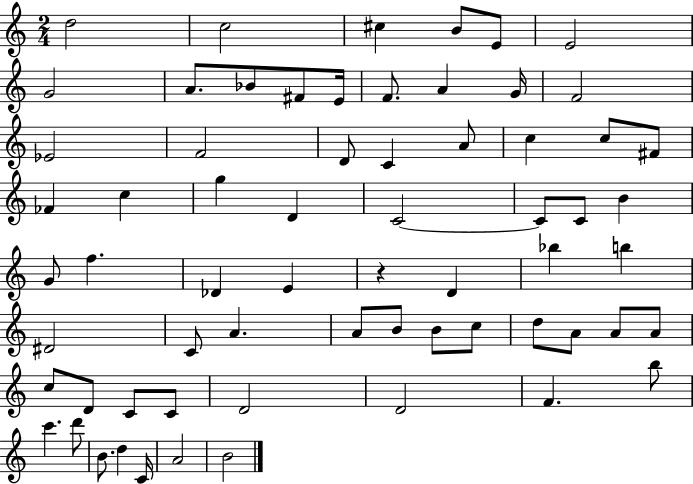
{
  \clef treble
  \numericTimeSignature
  \time 2/4
  \key c \major
  d''2 | c''2 | cis''4 b'8 e'8 | e'2 | \break g'2 | a'8. bes'8 fis'8 e'16 | f'8. a'4 g'16 | f'2 | \break ees'2 | f'2 | d'8 c'4 a'8 | c''4 c''8 fis'8 | \break fes'4 c''4 | g''4 d'4 | c'2~ | c'8 c'8 b'4 | \break g'8 f''4. | des'4 e'4 | r4 d'4 | bes''4 b''4 | \break dis'2 | c'8 a'4. | a'8 b'8 b'8 c''8 | d''8 a'8 a'8 a'8 | \break c''8 d'8 c'8 c'8 | d'2 | d'2 | f'4. b''8 | \break c'''4. d'''8 | b'8. d''4 c'16 | a'2 | b'2 | \break \bar "|."
}